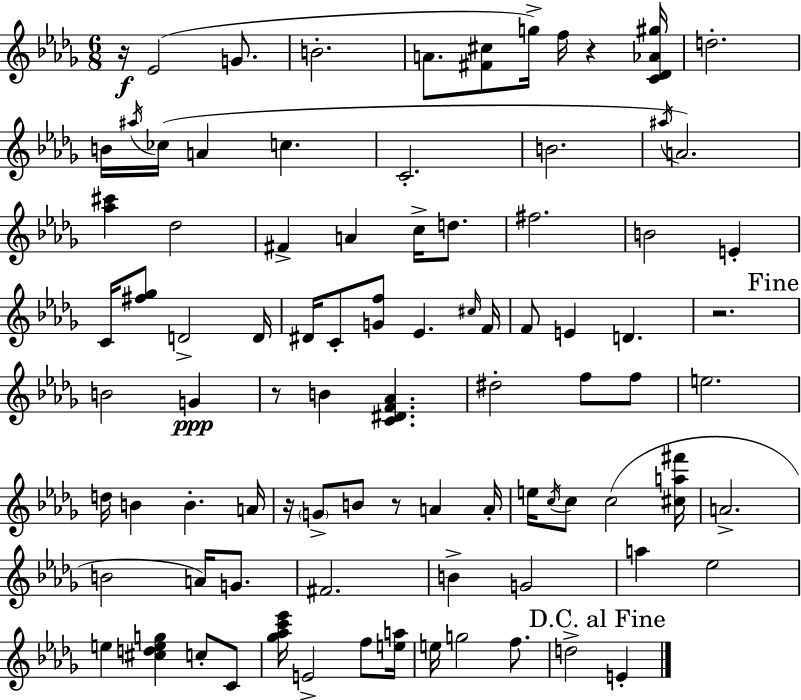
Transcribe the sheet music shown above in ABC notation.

X:1
T:
M:6/8
L:1/8
K:Bbm
!f!z/2 (E4 =G3/2 | .=B6 | =A3/2 [^F^c] !accent!=g/2) =f/2 z2 [=CD_A^g]/2 | .=d6 |
=B/2 {/^a/2} (_c/2 =A2 =c3 | .C6 | =B6 | {/^a/2} =A6) |
[a^c']2 d4 | !accent!^F2 =A2 !accent!c/2 =d3/2 | ^f6 | =B4 .=E2 |
C/2 [^fg] !accent!=D4 =D/2 | ^D/2 .C [=Gf] E3 {^c/2} F/2 | F =E2 =D3 | z6 "^Fine"|
=B4 !ppp!=G2 | z =B2 [C^DFA]3 | .^d4 f f | =e6 |
=d/2 =B2 .=B3 =A/2 | z/2 !accent!=G =B z =A2 .=A/2 | =e/2 {/c/2} c (c4 [^c=a^f']/2 | !accent!=A6 |
=B4 =A/2) =G3/2 | ^F6 | !accent!=B2 =G4 | =a2 e4 |
=e2 [^c=d=e=g]2 .=c =C | [gac'e']/2 !accent!=E4 f [=e=a]/2 | =e/2 =g4 f3/2 | !accent!=d4 .=E2 "^D.C. al Fine"|]